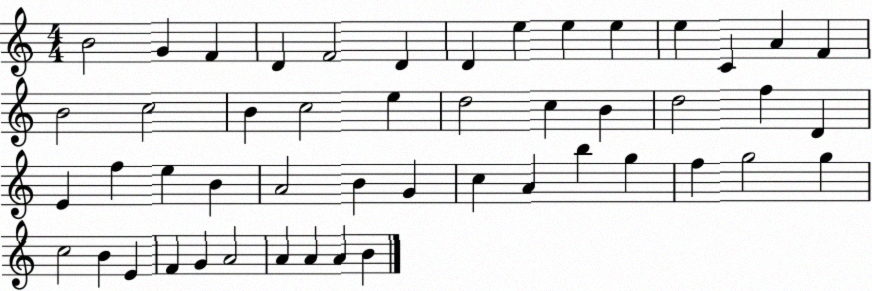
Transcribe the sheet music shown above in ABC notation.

X:1
T:
M:4/4
L:1/8
K:C
B4 G2 F2 | D2 F4 D2 | D2 e2 e2 e2 | e2 C2 A2 F2 |
B4 c4 | B2 c4 e2 | d4 c2 B2 | d4 f2 D2 |
E2 f2 e2 B2 | A4 B2 G2 | c2 A2 b2 g2 | f2 g4 g2 |
c4 B2 E2 | F2 G2 A4 | A2 A2 A2 B2 |]